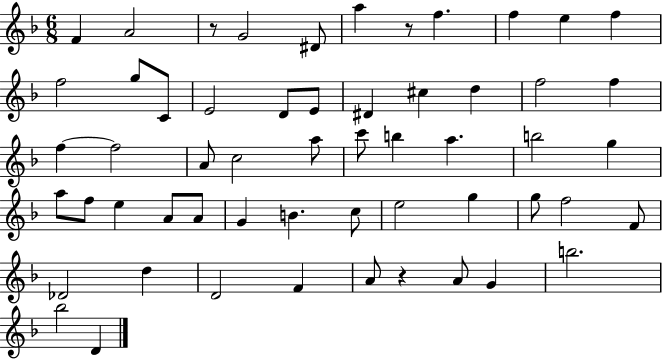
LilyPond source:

{
  \clef treble
  \numericTimeSignature
  \time 6/8
  \key f \major
  f'4 a'2 | r8 g'2 dis'8 | a''4 r8 f''4. | f''4 e''4 f''4 | \break f''2 g''8 c'8 | e'2 d'8 e'8 | dis'4 cis''4 d''4 | f''2 f''4 | \break f''4~ f''2 | a'8 c''2 a''8 | c'''8 b''4 a''4. | b''2 g''4 | \break a''8 f''8 e''4 a'8 a'8 | g'4 b'4. c''8 | e''2 g''4 | g''8 f''2 f'8 | \break des'2 d''4 | d'2 f'4 | a'8 r4 a'8 g'4 | b''2. | \break bes''2 d'4 | \bar "|."
}